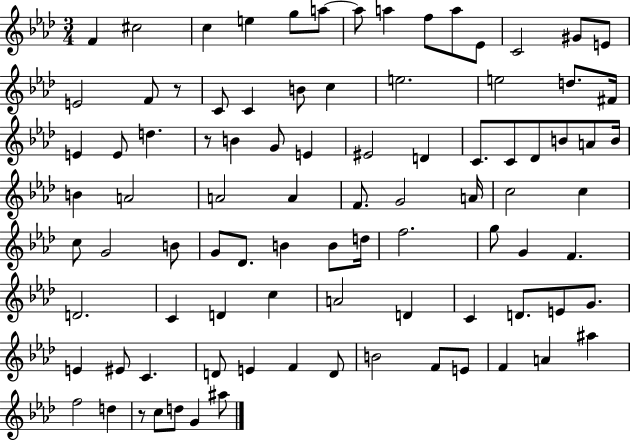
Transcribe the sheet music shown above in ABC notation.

X:1
T:
M:3/4
L:1/8
K:Ab
F2 ^c4 | c2 =e2 g =a- | =a =a2 f =a E | C4 ^G =E |
=E4 F z | C C2 =B c2 | =e6 | =e4 =d3/2 ^F/2 |
=E2 =E =d3 | z =B2 G =E2 | ^E4 =D2 | C3/2 C D =B =A =B/2 |
=B2 =A4 | =A4 =A2 | F3/2 G4 =A/2 | c4 c2 |
c G4 =B | G D3/2 =B2 =B =d/2 | f6 | g G2 F3 |
=D6 | C2 =D2 c2 | =A4 =D2 | C2 =D3/2 =E G3/2 |
=E2 ^E C3 | =D =E2 F2 =D | =B4 F =E | F2 =A2 ^a2 |
f4 =d2 | z c =d G2 ^a |]